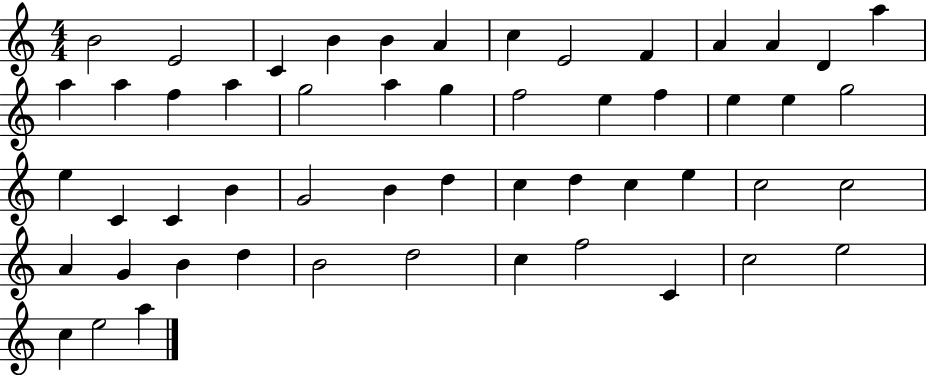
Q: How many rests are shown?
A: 0